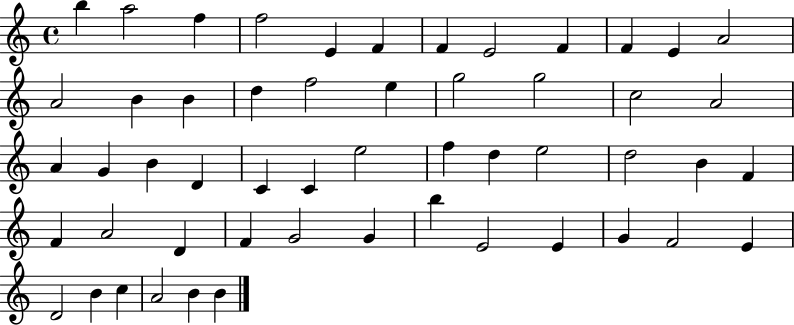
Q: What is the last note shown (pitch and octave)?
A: B4